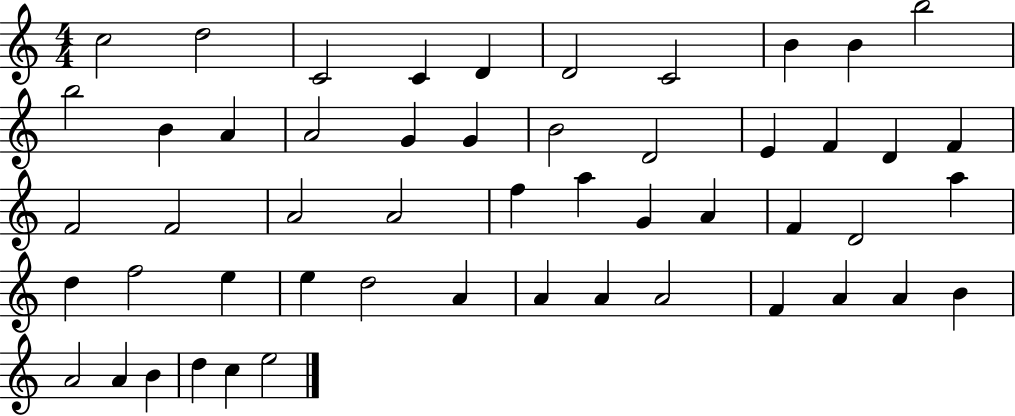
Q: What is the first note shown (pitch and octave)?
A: C5